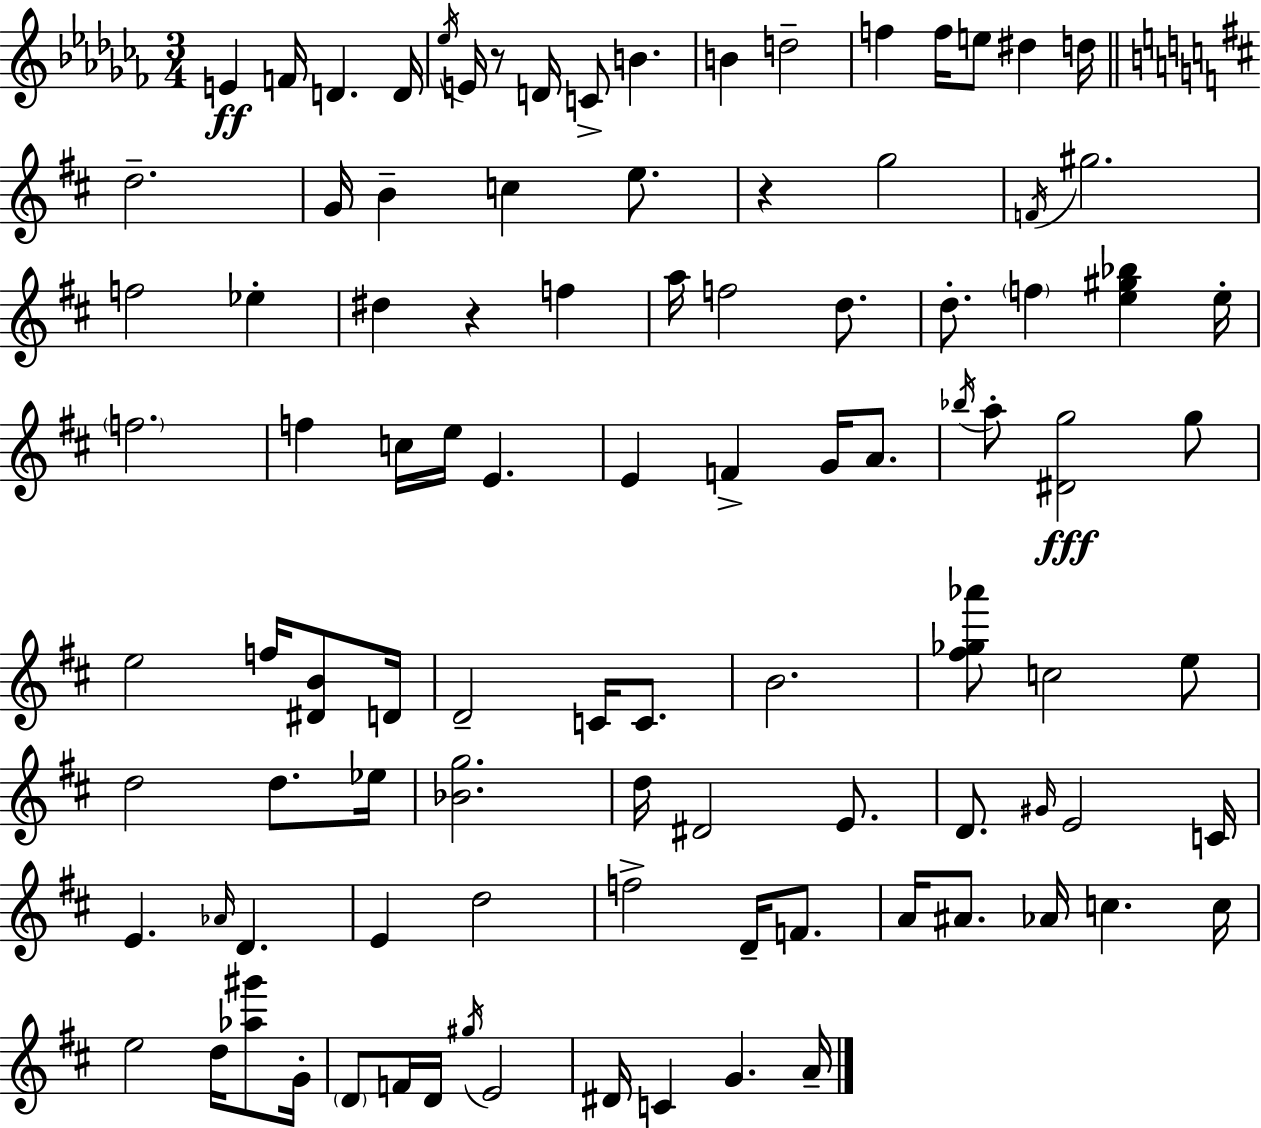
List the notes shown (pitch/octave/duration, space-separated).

E4/q F4/s D4/q. D4/s {Eb5/s} E4/s R/e D4/s C4/e B4/q. B4/q D5/h F5/q F5/s E5/e D#5/q D5/s D5/h. G4/s B4/q C5/q E5/e. R/q G5/h {F4/s} G#5/h. F5/h Eb5/q D#5/q R/q F5/q A5/s F5/h D5/e. D5/e. F5/q [E5,G#5,Bb5]/q E5/s F5/h. F5/q C5/s E5/s E4/q. E4/q F4/q G4/s A4/e. {Bb5/s} A5/e [D#4,G5]/h G5/e E5/h F5/s [D#4,B4]/e D4/s D4/h C4/s C4/e. B4/h. [F#5,Gb5,Ab6]/e C5/h E5/e D5/h D5/e. Eb5/s [Bb4,G5]/h. D5/s D#4/h E4/e. D4/e. {G#4/s} E4/h C4/s E4/q. {Ab4/s} D4/q. E4/q D5/h F5/h D4/s F4/e. A4/s A#4/e. Ab4/s C5/q. C5/s E5/h D5/s [Ab5,G#6]/e G4/s D4/e F4/s D4/s {G#5/s} E4/h D#4/s C4/q G4/q. A4/s